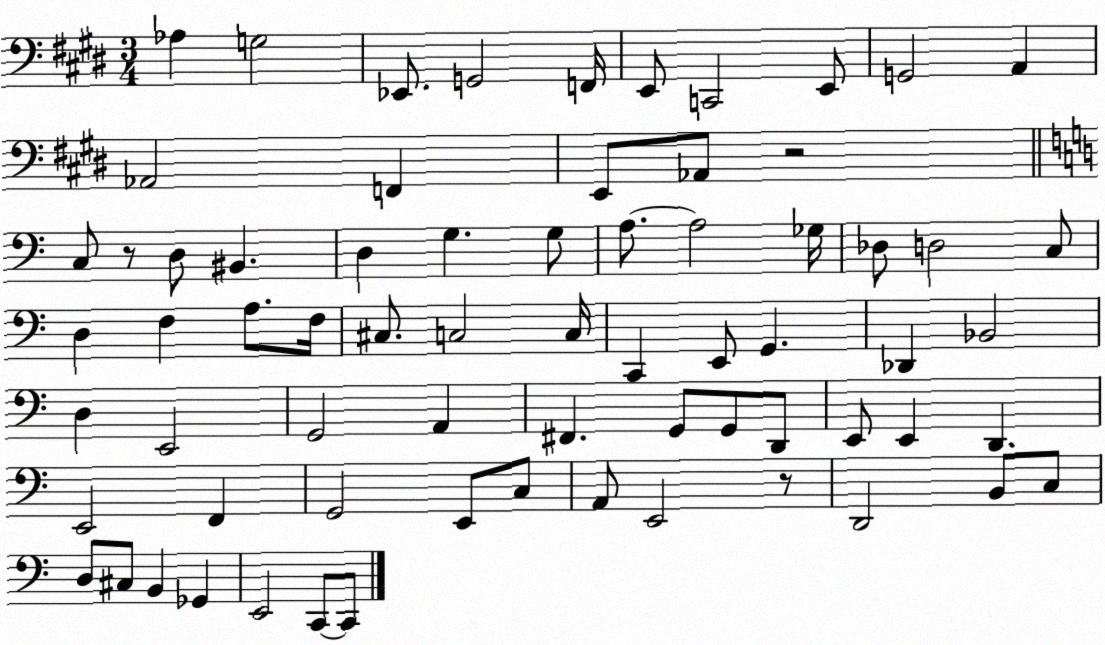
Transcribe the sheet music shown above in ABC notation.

X:1
T:
M:3/4
L:1/8
K:E clef=bass
_A,2 =G,4 | _E,,3/2 =G,,4 =F,,/2 | E,, =C,,4 E,, | =G,,4 A,,2 |
_A,,4 =F,,2 | E,, _A,, z4 ||
K:Am clef=bass
C, z D, ^B,,3 | D,2 G,3 G, | A,3/2- A,4 _G,/2 | _D, =D,4 C, |
D,2 F,2 A,3/2 F,/2 | ^C,3/2 =C,4 =C,/2 | C,,2 E,, G,,3 | _D,,2 _B,,4 |
D,2 E,,4 | G,,4 A,,2 | ^F,,3 G,, G,, D,, | E,, E,,2 D,,3 |
E,,4 F,,2 | G,,4 E,, C, | A,, E,,4 z | D,,4 B,, C, |
D, ^C, B,,2 _G,,2 | E,,4 C,,- C,, |]